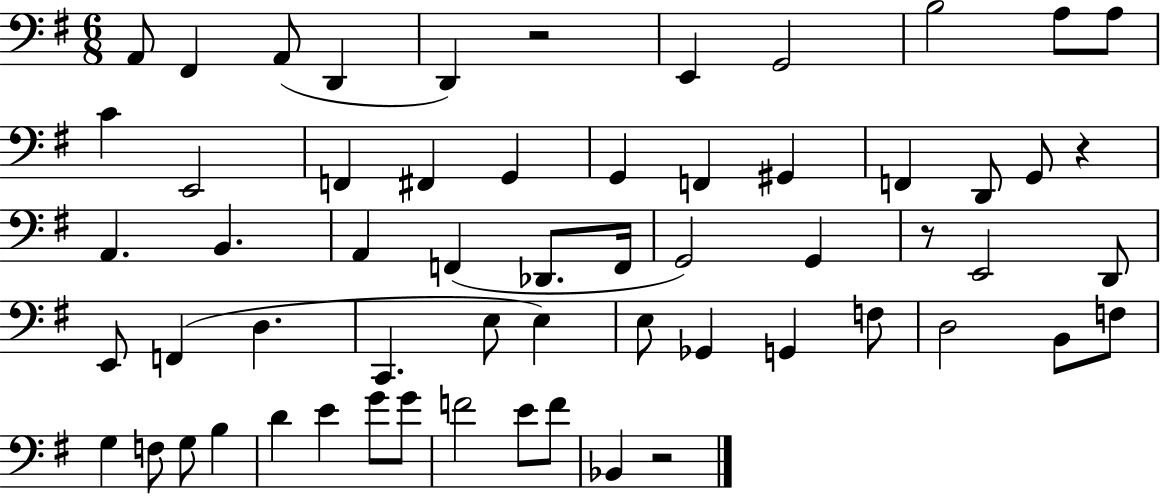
A2/e F#2/q A2/e D2/q D2/q R/h E2/q G2/h B3/h A3/e A3/e C4/q E2/h F2/q F#2/q G2/q G2/q F2/q G#2/q F2/q D2/e G2/e R/q A2/q. B2/q. A2/q F2/q Db2/e. F2/s G2/h G2/q R/e E2/h D2/e E2/e F2/q D3/q. C2/q. E3/e E3/q E3/e Gb2/q G2/q F3/e D3/h B2/e F3/e G3/q F3/e G3/e B3/q D4/q E4/q G4/e G4/e F4/h E4/e F4/e Bb2/q R/h